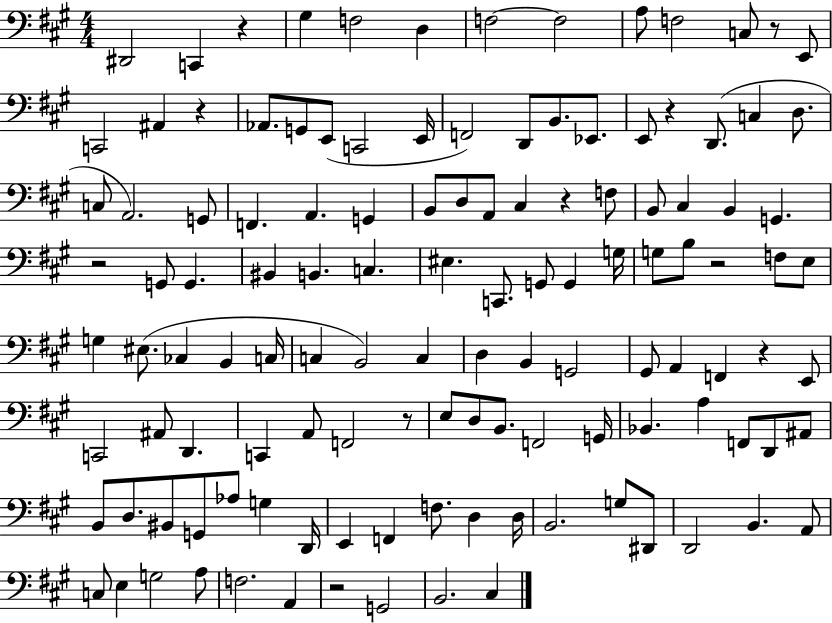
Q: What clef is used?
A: bass